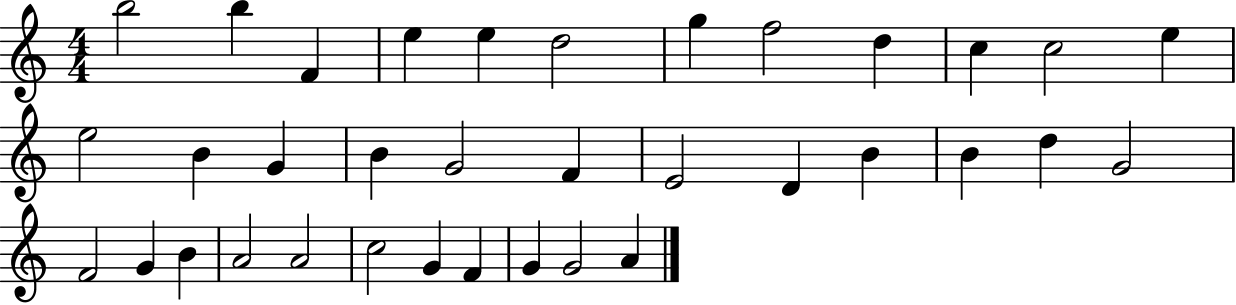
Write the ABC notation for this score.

X:1
T:
M:4/4
L:1/8
K:C
b4 b2 F2 | e2 e2 d4 | g2 f4 d2 | c2 c4 e2 |
e4 B2 G2 | B2 G4 F2 | E4 D2 B2 | B2 d2 G4 |
F4 G2 B2 | A4 A4 | c4 G2 F2 | G2 G4 A2 |]